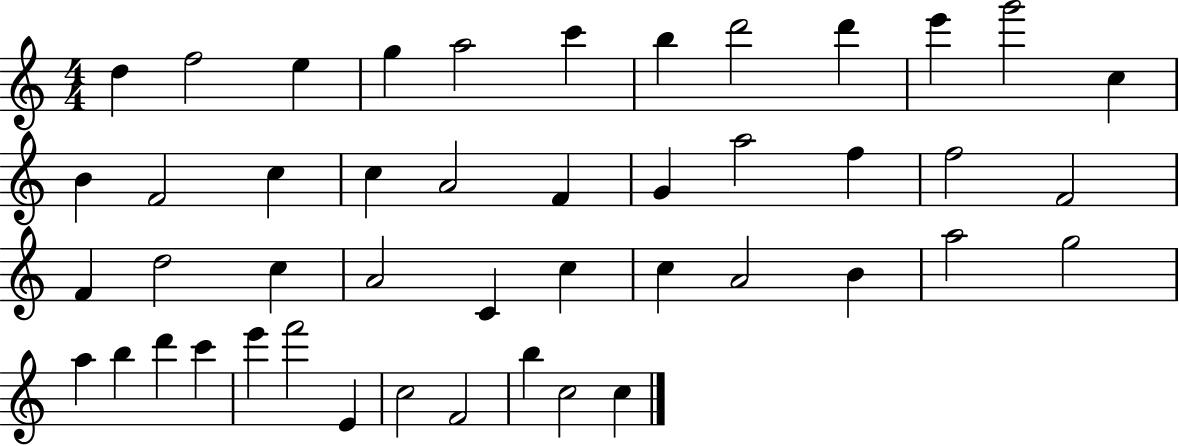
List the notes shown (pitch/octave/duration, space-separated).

D5/q F5/h E5/q G5/q A5/h C6/q B5/q D6/h D6/q E6/q G6/h C5/q B4/q F4/h C5/q C5/q A4/h F4/q G4/q A5/h F5/q F5/h F4/h F4/q D5/h C5/q A4/h C4/q C5/q C5/q A4/h B4/q A5/h G5/h A5/q B5/q D6/q C6/q E6/q F6/h E4/q C5/h F4/h B5/q C5/h C5/q